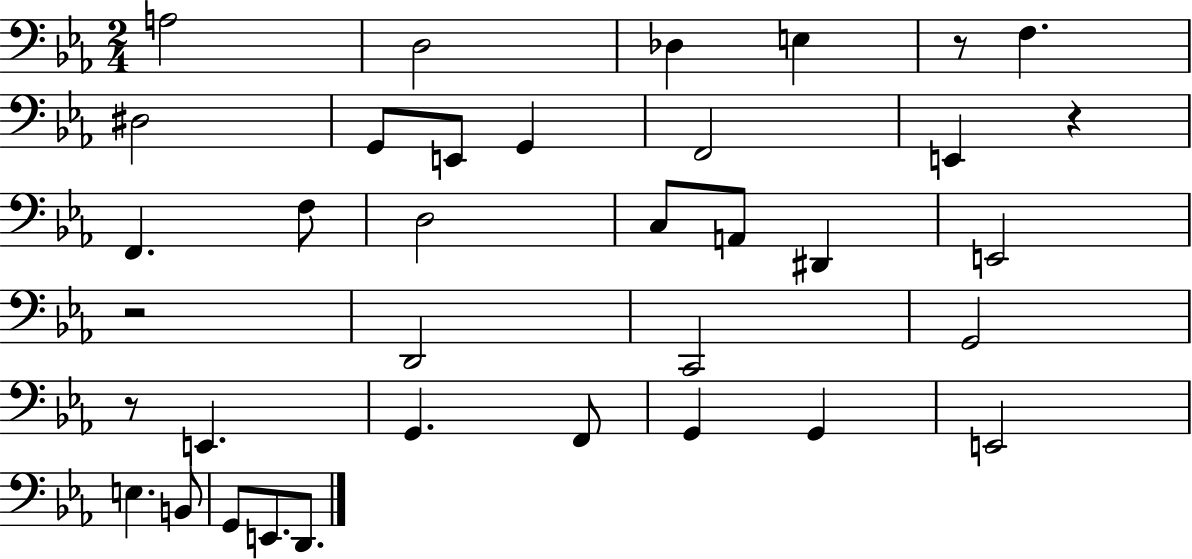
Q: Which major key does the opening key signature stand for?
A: Eb major